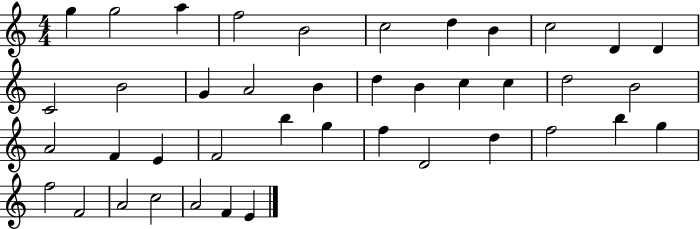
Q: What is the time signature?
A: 4/4